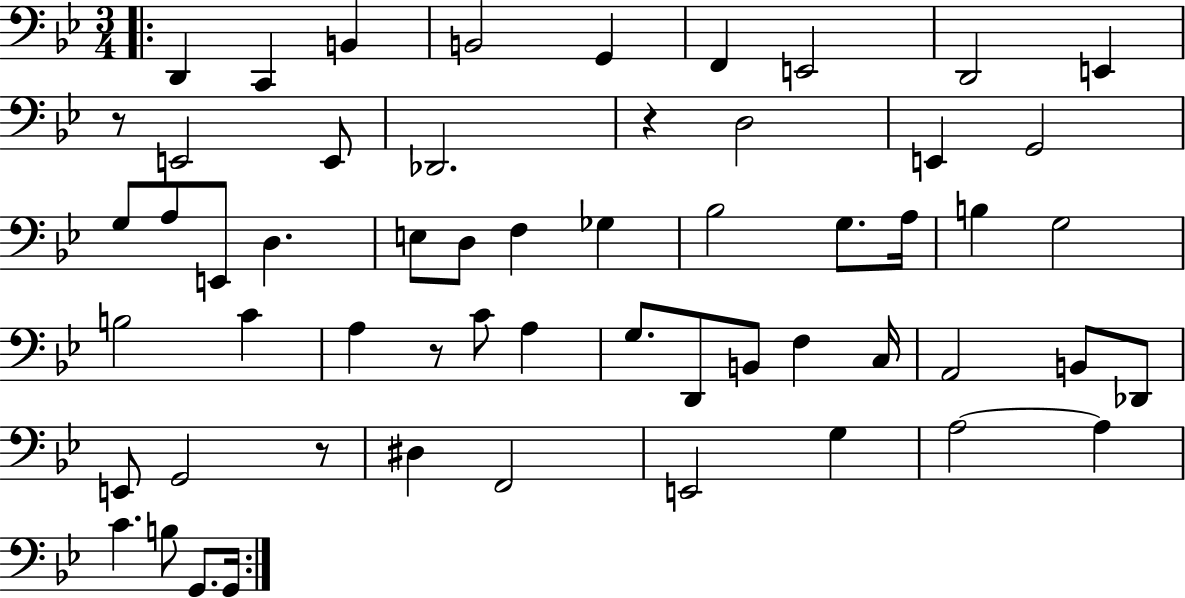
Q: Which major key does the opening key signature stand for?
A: Bb major